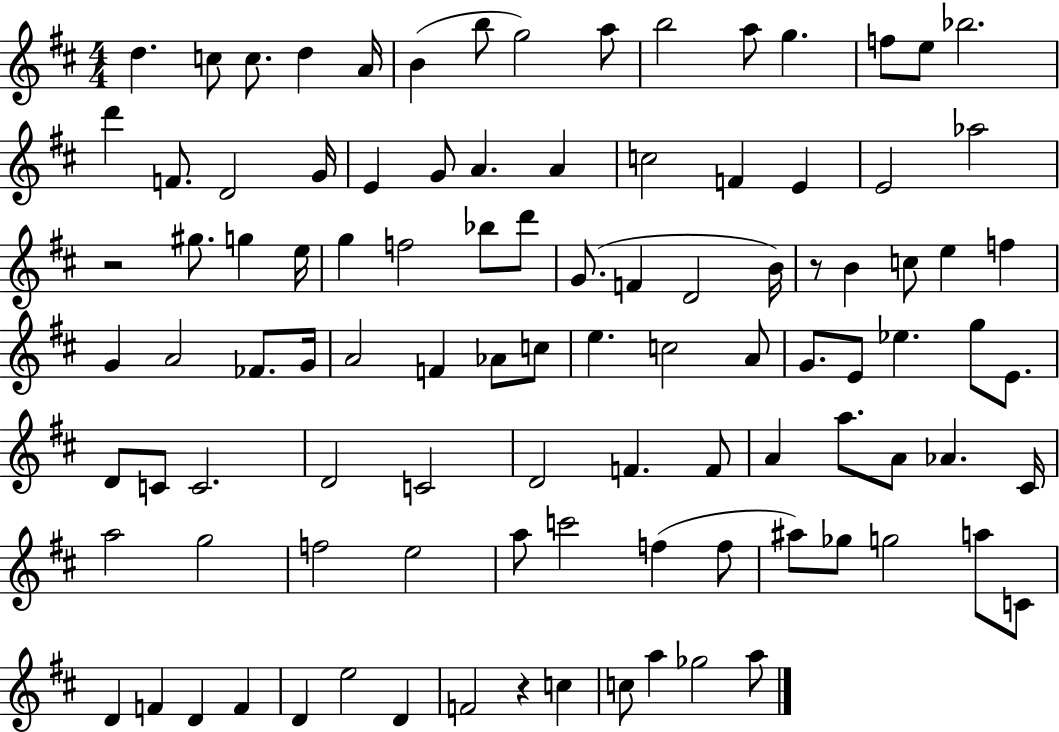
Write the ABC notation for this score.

X:1
T:
M:4/4
L:1/8
K:D
d3 =c =c3/2 d2 A/2 | (B2 b g4) a | b4 a g3 | =f e _b6 |
d'2 =F3/2 D4 G/2 | E2 G A3 A2 | =c4 =F2 E2 | E4 _a4 |
z4 ^g3/2 =g2 e/2 | g2 =f4 _b d' | (G3/2 =F2 D4 B/2) | z B2 =c e2 =f2 |
G2 A4 _F3/2 G/2 | A4 =F2 _A =c | e3 =c4 A | G3/2 E _e3 g =E3/2 |
D =C =C6 | D4 =C4 | D4 =F3 =F | A2 a3/2 A _A3 C/2 |
a4 g4 | =f4 e4 | a =c'4 (=f2 =f | ^a) _g =g4 =a =C |
D2 =F2 D2 =F2 | D2 e4 D2 | =F4 z2 =c2 | =c a2 _g4 a |]